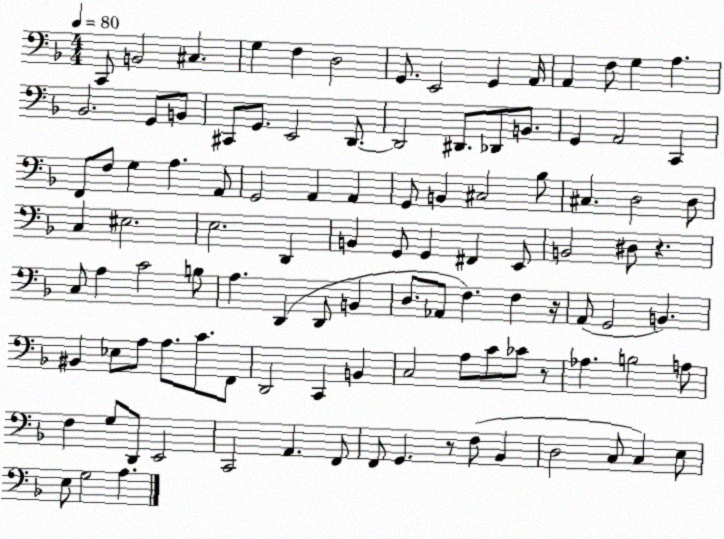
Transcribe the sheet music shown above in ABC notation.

X:1
T:
M:4/4
L:1/8
Q:1/4=80
K:F clef=bass
C,, =B,,4 ^C,3 | G,2 F,2 D,4 | G,,3/2 E,,4 G,,2 A,,/2 | A,,2 F, G,2 A,3 |
B,,6 G,, =B,, | ^C,, G,,3/2 E,,4 D,,3/2- | D,,4 ^D,,3/2 _D,, =B,,3/2 | G,,2 A,,4 C,,2 |
F,, F, G,2 A,3 A,, | G,,4 A,,2 A,,2 | G,, =B,,2 ^C,4 _B, | ^C,3 D,4 D, |
C,2 ^E,6 | E,6 D,,2 | =B,,2 G,, G,,2 ^F,,2 E,, | =B,,4 ^D, z3 |
C, A,2 C4 =B, | A,3 (D,,2 D,, =B,,2 | D,3/2 _A,, F,3) F,2 z/2 | (A,, G,,4 =B,,3) |
^B,,2 _E, A, A,3/2 C3/2 F,, | D,,4 C,,2 =B,,2 | C,4 A, C _C z | _A,3 =B,4 =A, |
F,2 G, D,, E,,4 | C,,4 A,,3 F,, | F,, G,,3 z (F, B,,2 | D,4 C, C,2) E, |
E, G,4 A,3 |]